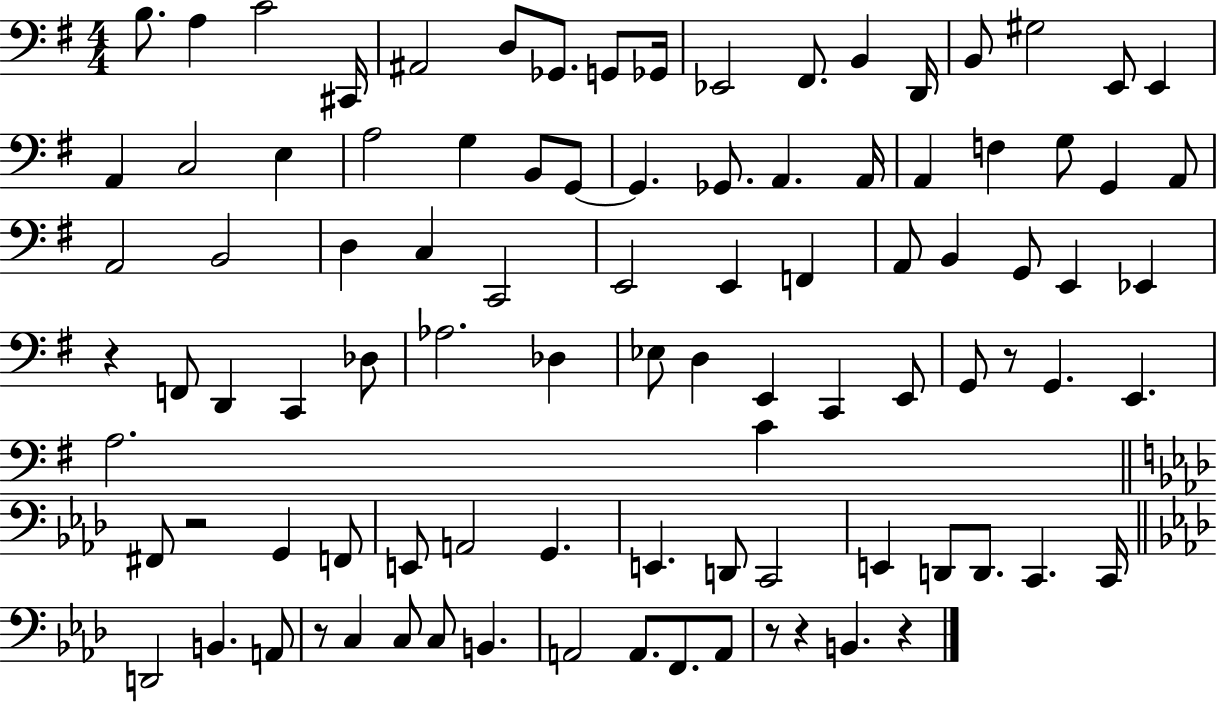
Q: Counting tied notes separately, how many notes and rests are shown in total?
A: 95